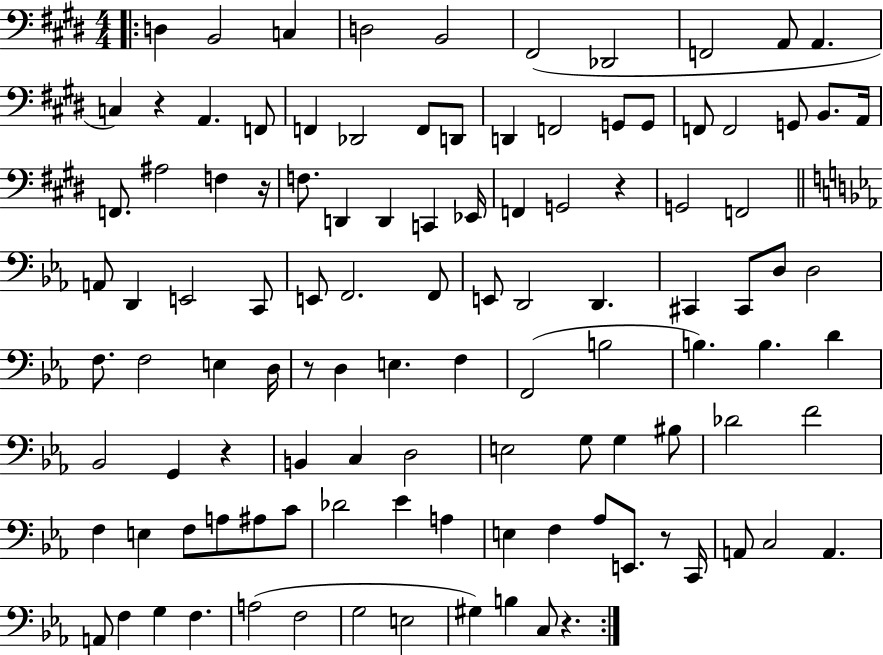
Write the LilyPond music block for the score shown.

{
  \clef bass
  \numericTimeSignature
  \time 4/4
  \key e \major
  \repeat volta 2 { \bar ".|:" d4 b,2 c4 | d2 b,2 | fis,2( des,2 | f,2 a,8 a,4. | \break c4) r4 a,4. f,8 | f,4 des,2 f,8 d,8 | d,4 f,2 g,8 g,8 | f,8 f,2 g,8 b,8. a,16 | \break f,8. ais2 f4 r16 | f8. d,4 d,4 c,4 ees,16 | f,4 g,2 r4 | g,2 f,2 | \break \bar "||" \break \key c \minor a,8 d,4 e,2 c,8 | e,8 f,2. f,8 | e,8 d,2 d,4. | cis,4 cis,8 d8 d2 | \break f8. f2 e4 d16 | r8 d4 e4. f4 | f,2( b2 | b4.) b4. d'4 | \break bes,2 g,4 r4 | b,4 c4 d2 | e2 g8 g4 bis8 | des'2 f'2 | \break f4 e4 f8 a8 ais8 c'8 | des'2 ees'4 a4 | e4 f4 aes8 e,8. r8 c,16 | a,8 c2 a,4. | \break a,8 f4 g4 f4. | a2( f2 | g2 e2 | gis4) b4 c8 r4. | \break }
}